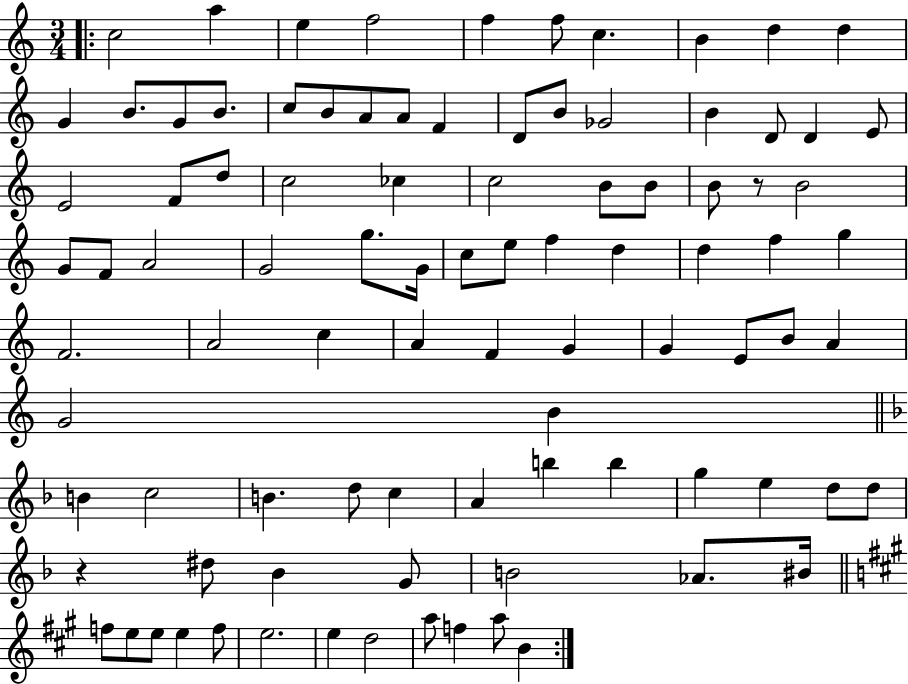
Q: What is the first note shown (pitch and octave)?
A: C5